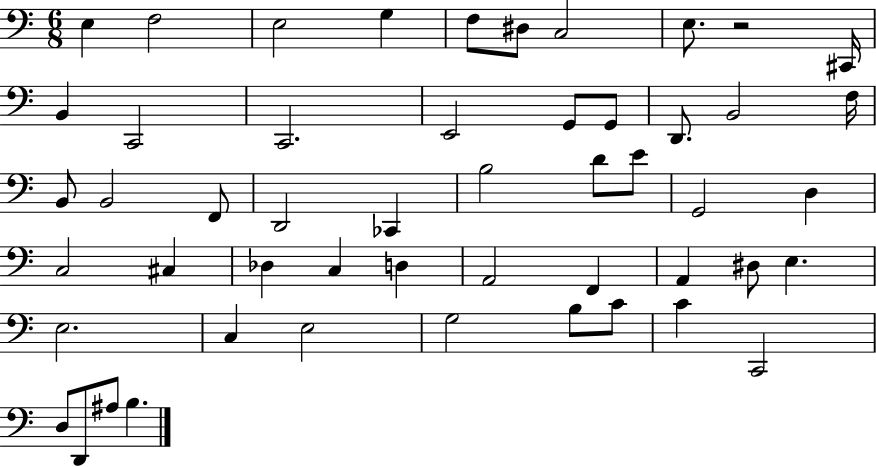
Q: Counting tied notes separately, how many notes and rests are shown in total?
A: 51